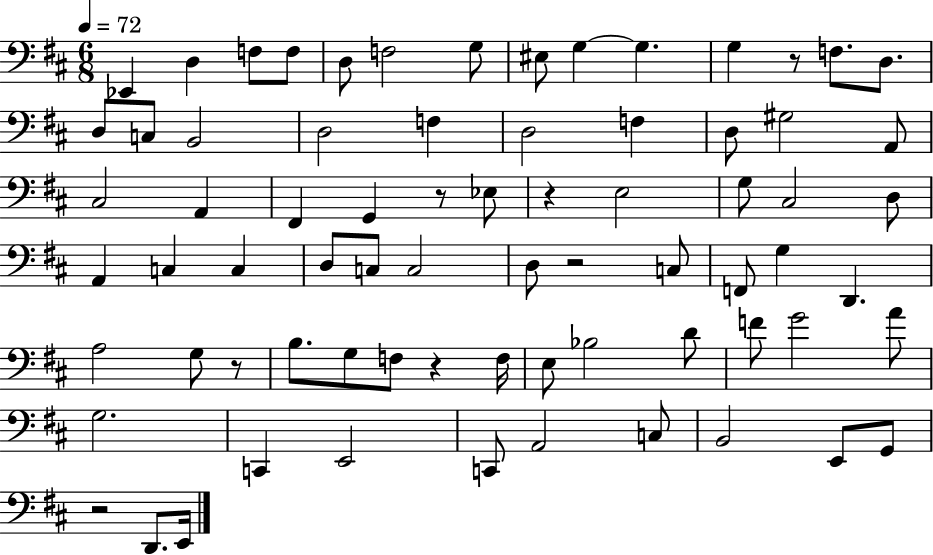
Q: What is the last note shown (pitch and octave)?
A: E2